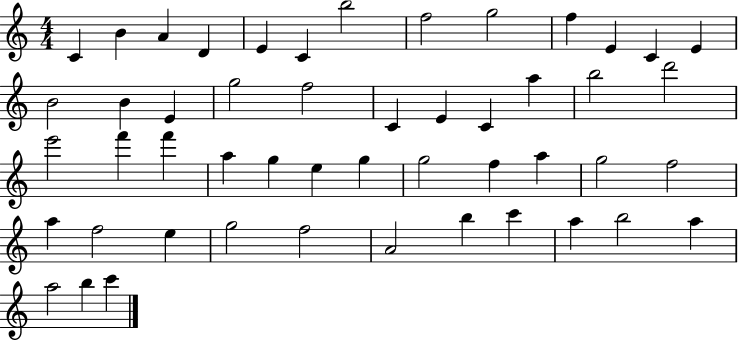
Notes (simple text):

C4/q B4/q A4/q D4/q E4/q C4/q B5/h F5/h G5/h F5/q E4/q C4/q E4/q B4/h B4/q E4/q G5/h F5/h C4/q E4/q C4/q A5/q B5/h D6/h E6/h F6/q F6/q A5/q G5/q E5/q G5/q G5/h F5/q A5/q G5/h F5/h A5/q F5/h E5/q G5/h F5/h A4/h B5/q C6/q A5/q B5/h A5/q A5/h B5/q C6/q